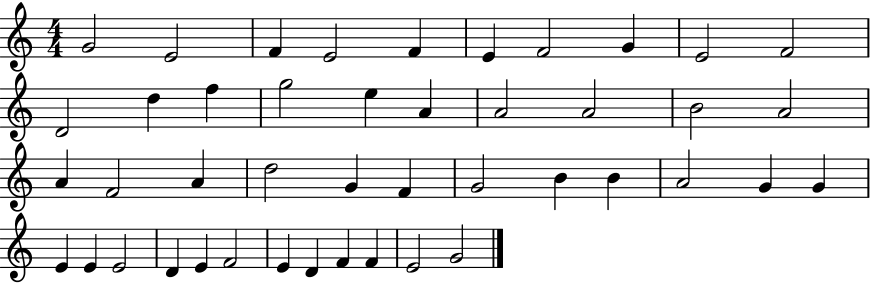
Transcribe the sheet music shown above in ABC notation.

X:1
T:
M:4/4
L:1/8
K:C
G4 E4 | F2 E4 F2 | E2 F4 G2 | E4 F4 |
D4 d2 f2 | g4 e2 A2 | A4 A4 | B4 A4 |
A2 F4 A2 | d4 G2 F2 | G4 B2 B2 | A4 G2 G2 |
E2 E2 E4 | D2 E2 F4 | E2 D2 F2 F2 | E4 G4 |]